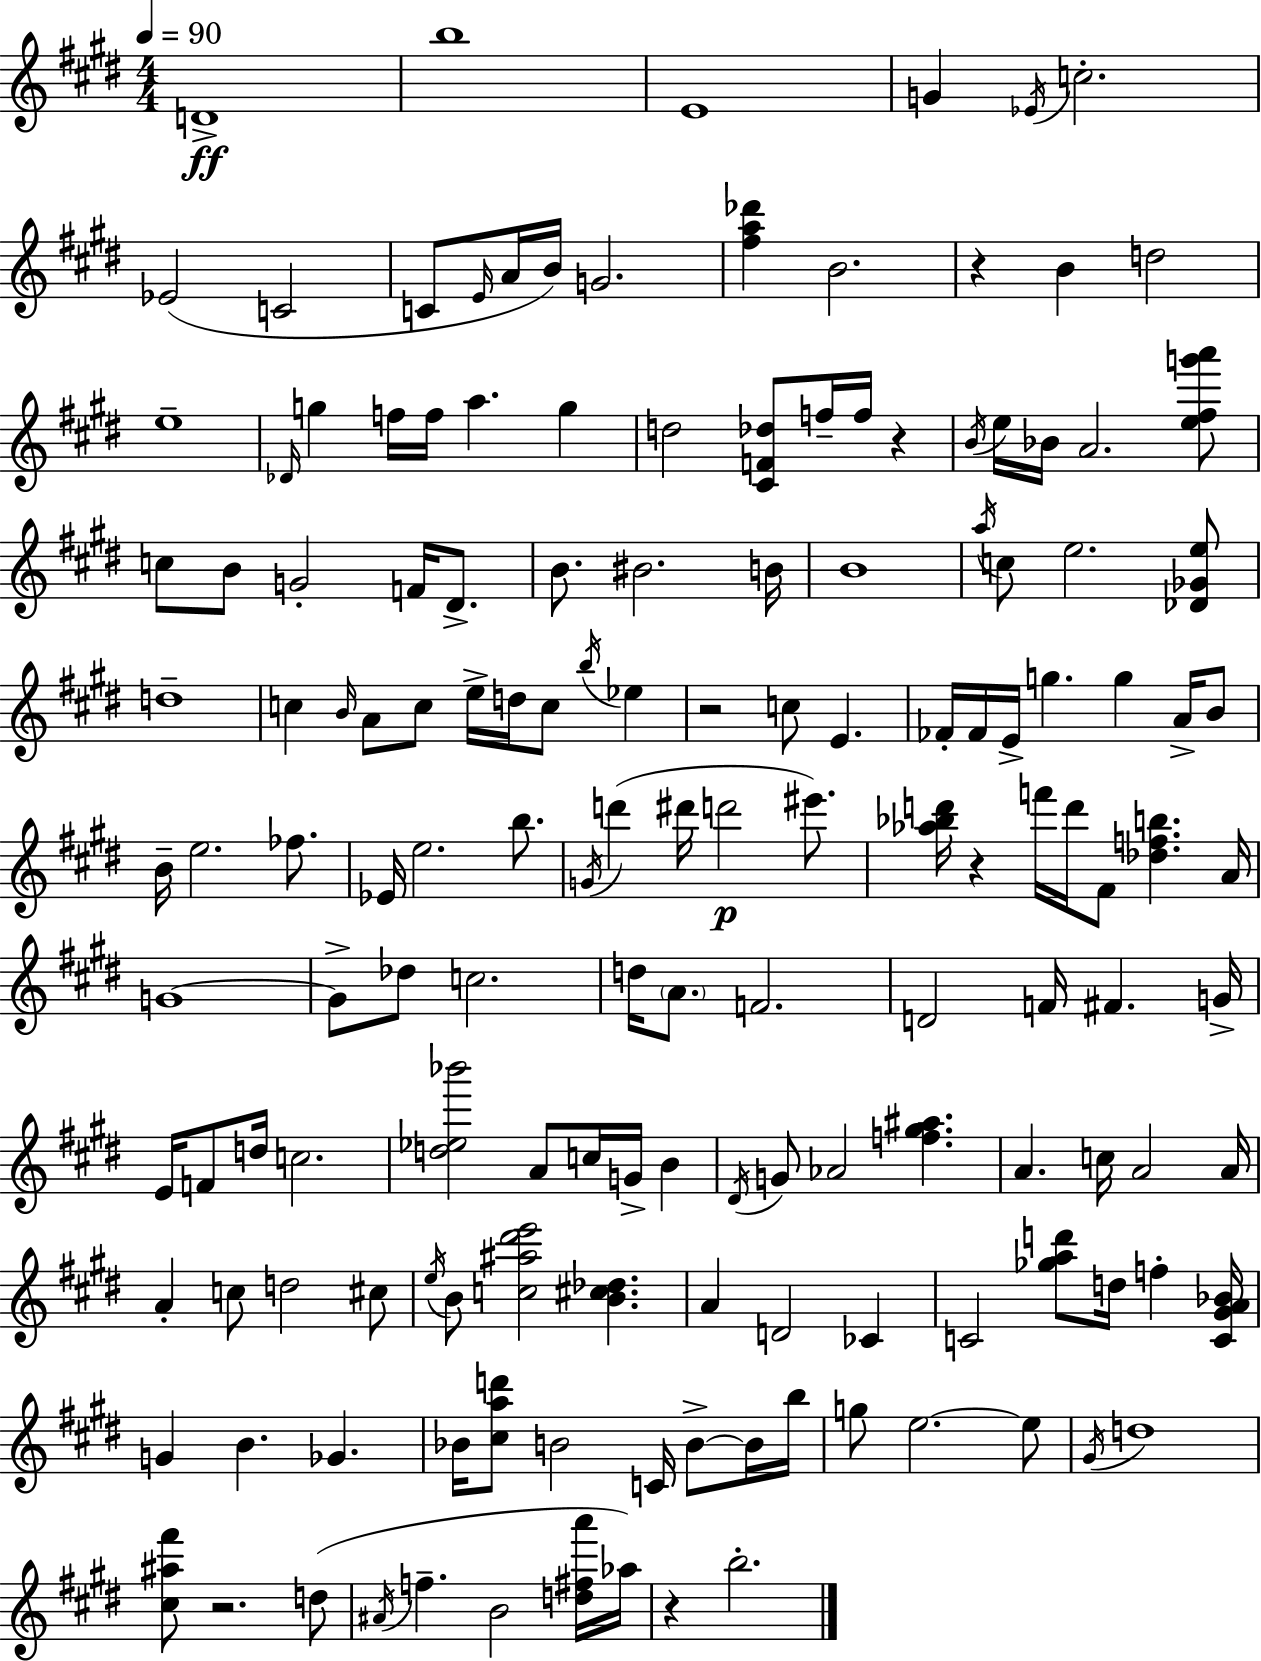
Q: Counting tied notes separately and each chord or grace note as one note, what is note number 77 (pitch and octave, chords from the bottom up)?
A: [Ab5,Bb5,D6]